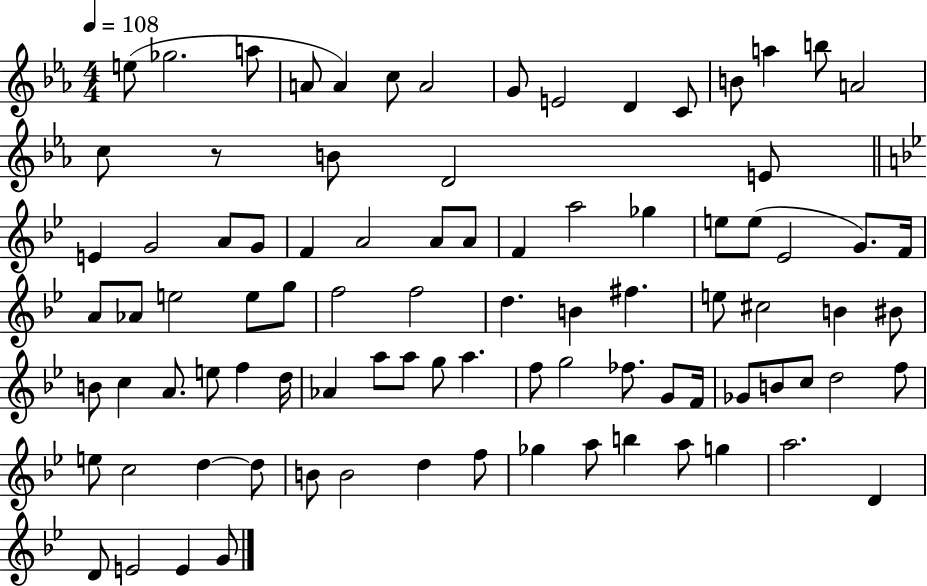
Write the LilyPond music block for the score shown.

{
  \clef treble
  \numericTimeSignature
  \time 4/4
  \key ees \major
  \tempo 4 = 108
  e''8( ges''2. a''8 | a'8 a'4) c''8 a'2 | g'8 e'2 d'4 c'8 | b'8 a''4 b''8 a'2 | \break c''8 r8 b'8 d'2 e'8 | \bar "||" \break \key g \minor e'4 g'2 a'8 g'8 | f'4 a'2 a'8 a'8 | f'4 a''2 ges''4 | e''8 e''8( ees'2 g'8.) f'16 | \break a'8 aes'8 e''2 e''8 g''8 | f''2 f''2 | d''4. b'4 fis''4. | e''8 cis''2 b'4 bis'8 | \break b'8 c''4 a'8. e''8 f''4 d''16 | aes'4 a''8 a''8 g''8 a''4. | f''8 g''2 fes''8. g'8 f'16 | ges'8 b'8 c''8 d''2 f''8 | \break e''8 c''2 d''4~ d''8 | b'8 b'2 d''4 f''8 | ges''4 a''8 b''4 a''8 g''4 | a''2. d'4 | \break d'8 e'2 e'4 g'8 | \bar "|."
}